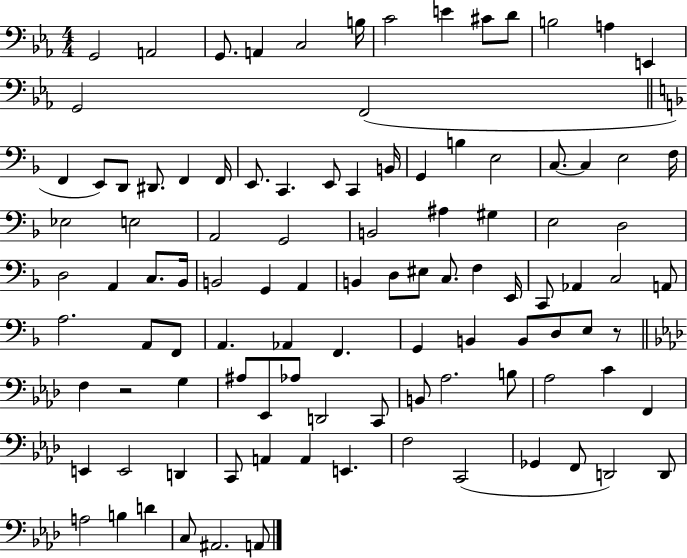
X:1
T:
M:4/4
L:1/8
K:Eb clef=bass
G,,4 =A,,4 | G,,3/2 =A,,2 C,4 =B,/2 | C4 =E2 ^C D | =B,4 =A,2 =E,,2 |
G,,4 (F,,4 ||
K:Dm clef=bass
F,,2 E,,) D,, ^D,,3/2 F,,2 F,,/2 | E,,3/2 C,,3 E,, C,,2 =B,,/2 | G,,2 =B,2 E,4 | C,3/2- C,2 E,4 F,/2 |
_E,4 =E,4 | A,,4 G,,4 | =B,,4 ^A,2 ^G,2 | E,4 D,4 |
D,4 A,,2 C,3/2 B,,/2 | =B,,4 G,,2 A,,2 | =B,,2 D, ^E, C,3/2 F,2 =E,,/2 | C,, _A,,2 C,4 =A,, |
A,6 A,, F,, | A,,3 _A,,2 F,,3 | G,,2 =B,,2 =B,, D, E, z ||
K:Ab clef=bass
F,2 z4 G,2 | ^A, E,, _A, =D,,4 C,, | =B,, A,6 =B, | A,4 C2 F,,2 |
=E,,2 =E,,4 =D,,2 | C,, =A,,2 =A,,2 =E,,3 | F,4 (C,,4 | _G,,2 F,, =D,,4) =D,, |
=A,4 =B,2 =D2 | C, ^A,,6 =A,, |]